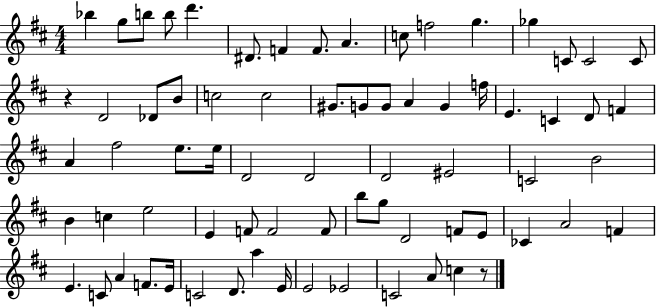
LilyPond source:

{
  \clef treble
  \numericTimeSignature
  \time 4/4
  \key d \major
  bes''4 g''8 b''8 b''8 d'''4. | dis'8. f'4 f'8. a'4. | c''8 f''2 g''4. | ges''4 c'8 c'2 c'8 | \break r4 d'2 des'8 b'8 | c''2 c''2 | gis'8. g'8 g'8 a'4 g'4 f''16 | e'4. c'4 d'8 f'4 | \break a'4 fis''2 e''8. e''16 | d'2 d'2 | d'2 eis'2 | c'2 b'2 | \break b'4 c''4 e''2 | e'4 f'8 f'2 f'8 | b''8 g''8 d'2 f'8 e'8 | ces'4 a'2 f'4 | \break e'4. c'8 a'4 f'8. e'16 | c'2 d'8. a''4 e'16 | e'2 ees'2 | c'2 a'8 c''4 r8 | \break \bar "|."
}